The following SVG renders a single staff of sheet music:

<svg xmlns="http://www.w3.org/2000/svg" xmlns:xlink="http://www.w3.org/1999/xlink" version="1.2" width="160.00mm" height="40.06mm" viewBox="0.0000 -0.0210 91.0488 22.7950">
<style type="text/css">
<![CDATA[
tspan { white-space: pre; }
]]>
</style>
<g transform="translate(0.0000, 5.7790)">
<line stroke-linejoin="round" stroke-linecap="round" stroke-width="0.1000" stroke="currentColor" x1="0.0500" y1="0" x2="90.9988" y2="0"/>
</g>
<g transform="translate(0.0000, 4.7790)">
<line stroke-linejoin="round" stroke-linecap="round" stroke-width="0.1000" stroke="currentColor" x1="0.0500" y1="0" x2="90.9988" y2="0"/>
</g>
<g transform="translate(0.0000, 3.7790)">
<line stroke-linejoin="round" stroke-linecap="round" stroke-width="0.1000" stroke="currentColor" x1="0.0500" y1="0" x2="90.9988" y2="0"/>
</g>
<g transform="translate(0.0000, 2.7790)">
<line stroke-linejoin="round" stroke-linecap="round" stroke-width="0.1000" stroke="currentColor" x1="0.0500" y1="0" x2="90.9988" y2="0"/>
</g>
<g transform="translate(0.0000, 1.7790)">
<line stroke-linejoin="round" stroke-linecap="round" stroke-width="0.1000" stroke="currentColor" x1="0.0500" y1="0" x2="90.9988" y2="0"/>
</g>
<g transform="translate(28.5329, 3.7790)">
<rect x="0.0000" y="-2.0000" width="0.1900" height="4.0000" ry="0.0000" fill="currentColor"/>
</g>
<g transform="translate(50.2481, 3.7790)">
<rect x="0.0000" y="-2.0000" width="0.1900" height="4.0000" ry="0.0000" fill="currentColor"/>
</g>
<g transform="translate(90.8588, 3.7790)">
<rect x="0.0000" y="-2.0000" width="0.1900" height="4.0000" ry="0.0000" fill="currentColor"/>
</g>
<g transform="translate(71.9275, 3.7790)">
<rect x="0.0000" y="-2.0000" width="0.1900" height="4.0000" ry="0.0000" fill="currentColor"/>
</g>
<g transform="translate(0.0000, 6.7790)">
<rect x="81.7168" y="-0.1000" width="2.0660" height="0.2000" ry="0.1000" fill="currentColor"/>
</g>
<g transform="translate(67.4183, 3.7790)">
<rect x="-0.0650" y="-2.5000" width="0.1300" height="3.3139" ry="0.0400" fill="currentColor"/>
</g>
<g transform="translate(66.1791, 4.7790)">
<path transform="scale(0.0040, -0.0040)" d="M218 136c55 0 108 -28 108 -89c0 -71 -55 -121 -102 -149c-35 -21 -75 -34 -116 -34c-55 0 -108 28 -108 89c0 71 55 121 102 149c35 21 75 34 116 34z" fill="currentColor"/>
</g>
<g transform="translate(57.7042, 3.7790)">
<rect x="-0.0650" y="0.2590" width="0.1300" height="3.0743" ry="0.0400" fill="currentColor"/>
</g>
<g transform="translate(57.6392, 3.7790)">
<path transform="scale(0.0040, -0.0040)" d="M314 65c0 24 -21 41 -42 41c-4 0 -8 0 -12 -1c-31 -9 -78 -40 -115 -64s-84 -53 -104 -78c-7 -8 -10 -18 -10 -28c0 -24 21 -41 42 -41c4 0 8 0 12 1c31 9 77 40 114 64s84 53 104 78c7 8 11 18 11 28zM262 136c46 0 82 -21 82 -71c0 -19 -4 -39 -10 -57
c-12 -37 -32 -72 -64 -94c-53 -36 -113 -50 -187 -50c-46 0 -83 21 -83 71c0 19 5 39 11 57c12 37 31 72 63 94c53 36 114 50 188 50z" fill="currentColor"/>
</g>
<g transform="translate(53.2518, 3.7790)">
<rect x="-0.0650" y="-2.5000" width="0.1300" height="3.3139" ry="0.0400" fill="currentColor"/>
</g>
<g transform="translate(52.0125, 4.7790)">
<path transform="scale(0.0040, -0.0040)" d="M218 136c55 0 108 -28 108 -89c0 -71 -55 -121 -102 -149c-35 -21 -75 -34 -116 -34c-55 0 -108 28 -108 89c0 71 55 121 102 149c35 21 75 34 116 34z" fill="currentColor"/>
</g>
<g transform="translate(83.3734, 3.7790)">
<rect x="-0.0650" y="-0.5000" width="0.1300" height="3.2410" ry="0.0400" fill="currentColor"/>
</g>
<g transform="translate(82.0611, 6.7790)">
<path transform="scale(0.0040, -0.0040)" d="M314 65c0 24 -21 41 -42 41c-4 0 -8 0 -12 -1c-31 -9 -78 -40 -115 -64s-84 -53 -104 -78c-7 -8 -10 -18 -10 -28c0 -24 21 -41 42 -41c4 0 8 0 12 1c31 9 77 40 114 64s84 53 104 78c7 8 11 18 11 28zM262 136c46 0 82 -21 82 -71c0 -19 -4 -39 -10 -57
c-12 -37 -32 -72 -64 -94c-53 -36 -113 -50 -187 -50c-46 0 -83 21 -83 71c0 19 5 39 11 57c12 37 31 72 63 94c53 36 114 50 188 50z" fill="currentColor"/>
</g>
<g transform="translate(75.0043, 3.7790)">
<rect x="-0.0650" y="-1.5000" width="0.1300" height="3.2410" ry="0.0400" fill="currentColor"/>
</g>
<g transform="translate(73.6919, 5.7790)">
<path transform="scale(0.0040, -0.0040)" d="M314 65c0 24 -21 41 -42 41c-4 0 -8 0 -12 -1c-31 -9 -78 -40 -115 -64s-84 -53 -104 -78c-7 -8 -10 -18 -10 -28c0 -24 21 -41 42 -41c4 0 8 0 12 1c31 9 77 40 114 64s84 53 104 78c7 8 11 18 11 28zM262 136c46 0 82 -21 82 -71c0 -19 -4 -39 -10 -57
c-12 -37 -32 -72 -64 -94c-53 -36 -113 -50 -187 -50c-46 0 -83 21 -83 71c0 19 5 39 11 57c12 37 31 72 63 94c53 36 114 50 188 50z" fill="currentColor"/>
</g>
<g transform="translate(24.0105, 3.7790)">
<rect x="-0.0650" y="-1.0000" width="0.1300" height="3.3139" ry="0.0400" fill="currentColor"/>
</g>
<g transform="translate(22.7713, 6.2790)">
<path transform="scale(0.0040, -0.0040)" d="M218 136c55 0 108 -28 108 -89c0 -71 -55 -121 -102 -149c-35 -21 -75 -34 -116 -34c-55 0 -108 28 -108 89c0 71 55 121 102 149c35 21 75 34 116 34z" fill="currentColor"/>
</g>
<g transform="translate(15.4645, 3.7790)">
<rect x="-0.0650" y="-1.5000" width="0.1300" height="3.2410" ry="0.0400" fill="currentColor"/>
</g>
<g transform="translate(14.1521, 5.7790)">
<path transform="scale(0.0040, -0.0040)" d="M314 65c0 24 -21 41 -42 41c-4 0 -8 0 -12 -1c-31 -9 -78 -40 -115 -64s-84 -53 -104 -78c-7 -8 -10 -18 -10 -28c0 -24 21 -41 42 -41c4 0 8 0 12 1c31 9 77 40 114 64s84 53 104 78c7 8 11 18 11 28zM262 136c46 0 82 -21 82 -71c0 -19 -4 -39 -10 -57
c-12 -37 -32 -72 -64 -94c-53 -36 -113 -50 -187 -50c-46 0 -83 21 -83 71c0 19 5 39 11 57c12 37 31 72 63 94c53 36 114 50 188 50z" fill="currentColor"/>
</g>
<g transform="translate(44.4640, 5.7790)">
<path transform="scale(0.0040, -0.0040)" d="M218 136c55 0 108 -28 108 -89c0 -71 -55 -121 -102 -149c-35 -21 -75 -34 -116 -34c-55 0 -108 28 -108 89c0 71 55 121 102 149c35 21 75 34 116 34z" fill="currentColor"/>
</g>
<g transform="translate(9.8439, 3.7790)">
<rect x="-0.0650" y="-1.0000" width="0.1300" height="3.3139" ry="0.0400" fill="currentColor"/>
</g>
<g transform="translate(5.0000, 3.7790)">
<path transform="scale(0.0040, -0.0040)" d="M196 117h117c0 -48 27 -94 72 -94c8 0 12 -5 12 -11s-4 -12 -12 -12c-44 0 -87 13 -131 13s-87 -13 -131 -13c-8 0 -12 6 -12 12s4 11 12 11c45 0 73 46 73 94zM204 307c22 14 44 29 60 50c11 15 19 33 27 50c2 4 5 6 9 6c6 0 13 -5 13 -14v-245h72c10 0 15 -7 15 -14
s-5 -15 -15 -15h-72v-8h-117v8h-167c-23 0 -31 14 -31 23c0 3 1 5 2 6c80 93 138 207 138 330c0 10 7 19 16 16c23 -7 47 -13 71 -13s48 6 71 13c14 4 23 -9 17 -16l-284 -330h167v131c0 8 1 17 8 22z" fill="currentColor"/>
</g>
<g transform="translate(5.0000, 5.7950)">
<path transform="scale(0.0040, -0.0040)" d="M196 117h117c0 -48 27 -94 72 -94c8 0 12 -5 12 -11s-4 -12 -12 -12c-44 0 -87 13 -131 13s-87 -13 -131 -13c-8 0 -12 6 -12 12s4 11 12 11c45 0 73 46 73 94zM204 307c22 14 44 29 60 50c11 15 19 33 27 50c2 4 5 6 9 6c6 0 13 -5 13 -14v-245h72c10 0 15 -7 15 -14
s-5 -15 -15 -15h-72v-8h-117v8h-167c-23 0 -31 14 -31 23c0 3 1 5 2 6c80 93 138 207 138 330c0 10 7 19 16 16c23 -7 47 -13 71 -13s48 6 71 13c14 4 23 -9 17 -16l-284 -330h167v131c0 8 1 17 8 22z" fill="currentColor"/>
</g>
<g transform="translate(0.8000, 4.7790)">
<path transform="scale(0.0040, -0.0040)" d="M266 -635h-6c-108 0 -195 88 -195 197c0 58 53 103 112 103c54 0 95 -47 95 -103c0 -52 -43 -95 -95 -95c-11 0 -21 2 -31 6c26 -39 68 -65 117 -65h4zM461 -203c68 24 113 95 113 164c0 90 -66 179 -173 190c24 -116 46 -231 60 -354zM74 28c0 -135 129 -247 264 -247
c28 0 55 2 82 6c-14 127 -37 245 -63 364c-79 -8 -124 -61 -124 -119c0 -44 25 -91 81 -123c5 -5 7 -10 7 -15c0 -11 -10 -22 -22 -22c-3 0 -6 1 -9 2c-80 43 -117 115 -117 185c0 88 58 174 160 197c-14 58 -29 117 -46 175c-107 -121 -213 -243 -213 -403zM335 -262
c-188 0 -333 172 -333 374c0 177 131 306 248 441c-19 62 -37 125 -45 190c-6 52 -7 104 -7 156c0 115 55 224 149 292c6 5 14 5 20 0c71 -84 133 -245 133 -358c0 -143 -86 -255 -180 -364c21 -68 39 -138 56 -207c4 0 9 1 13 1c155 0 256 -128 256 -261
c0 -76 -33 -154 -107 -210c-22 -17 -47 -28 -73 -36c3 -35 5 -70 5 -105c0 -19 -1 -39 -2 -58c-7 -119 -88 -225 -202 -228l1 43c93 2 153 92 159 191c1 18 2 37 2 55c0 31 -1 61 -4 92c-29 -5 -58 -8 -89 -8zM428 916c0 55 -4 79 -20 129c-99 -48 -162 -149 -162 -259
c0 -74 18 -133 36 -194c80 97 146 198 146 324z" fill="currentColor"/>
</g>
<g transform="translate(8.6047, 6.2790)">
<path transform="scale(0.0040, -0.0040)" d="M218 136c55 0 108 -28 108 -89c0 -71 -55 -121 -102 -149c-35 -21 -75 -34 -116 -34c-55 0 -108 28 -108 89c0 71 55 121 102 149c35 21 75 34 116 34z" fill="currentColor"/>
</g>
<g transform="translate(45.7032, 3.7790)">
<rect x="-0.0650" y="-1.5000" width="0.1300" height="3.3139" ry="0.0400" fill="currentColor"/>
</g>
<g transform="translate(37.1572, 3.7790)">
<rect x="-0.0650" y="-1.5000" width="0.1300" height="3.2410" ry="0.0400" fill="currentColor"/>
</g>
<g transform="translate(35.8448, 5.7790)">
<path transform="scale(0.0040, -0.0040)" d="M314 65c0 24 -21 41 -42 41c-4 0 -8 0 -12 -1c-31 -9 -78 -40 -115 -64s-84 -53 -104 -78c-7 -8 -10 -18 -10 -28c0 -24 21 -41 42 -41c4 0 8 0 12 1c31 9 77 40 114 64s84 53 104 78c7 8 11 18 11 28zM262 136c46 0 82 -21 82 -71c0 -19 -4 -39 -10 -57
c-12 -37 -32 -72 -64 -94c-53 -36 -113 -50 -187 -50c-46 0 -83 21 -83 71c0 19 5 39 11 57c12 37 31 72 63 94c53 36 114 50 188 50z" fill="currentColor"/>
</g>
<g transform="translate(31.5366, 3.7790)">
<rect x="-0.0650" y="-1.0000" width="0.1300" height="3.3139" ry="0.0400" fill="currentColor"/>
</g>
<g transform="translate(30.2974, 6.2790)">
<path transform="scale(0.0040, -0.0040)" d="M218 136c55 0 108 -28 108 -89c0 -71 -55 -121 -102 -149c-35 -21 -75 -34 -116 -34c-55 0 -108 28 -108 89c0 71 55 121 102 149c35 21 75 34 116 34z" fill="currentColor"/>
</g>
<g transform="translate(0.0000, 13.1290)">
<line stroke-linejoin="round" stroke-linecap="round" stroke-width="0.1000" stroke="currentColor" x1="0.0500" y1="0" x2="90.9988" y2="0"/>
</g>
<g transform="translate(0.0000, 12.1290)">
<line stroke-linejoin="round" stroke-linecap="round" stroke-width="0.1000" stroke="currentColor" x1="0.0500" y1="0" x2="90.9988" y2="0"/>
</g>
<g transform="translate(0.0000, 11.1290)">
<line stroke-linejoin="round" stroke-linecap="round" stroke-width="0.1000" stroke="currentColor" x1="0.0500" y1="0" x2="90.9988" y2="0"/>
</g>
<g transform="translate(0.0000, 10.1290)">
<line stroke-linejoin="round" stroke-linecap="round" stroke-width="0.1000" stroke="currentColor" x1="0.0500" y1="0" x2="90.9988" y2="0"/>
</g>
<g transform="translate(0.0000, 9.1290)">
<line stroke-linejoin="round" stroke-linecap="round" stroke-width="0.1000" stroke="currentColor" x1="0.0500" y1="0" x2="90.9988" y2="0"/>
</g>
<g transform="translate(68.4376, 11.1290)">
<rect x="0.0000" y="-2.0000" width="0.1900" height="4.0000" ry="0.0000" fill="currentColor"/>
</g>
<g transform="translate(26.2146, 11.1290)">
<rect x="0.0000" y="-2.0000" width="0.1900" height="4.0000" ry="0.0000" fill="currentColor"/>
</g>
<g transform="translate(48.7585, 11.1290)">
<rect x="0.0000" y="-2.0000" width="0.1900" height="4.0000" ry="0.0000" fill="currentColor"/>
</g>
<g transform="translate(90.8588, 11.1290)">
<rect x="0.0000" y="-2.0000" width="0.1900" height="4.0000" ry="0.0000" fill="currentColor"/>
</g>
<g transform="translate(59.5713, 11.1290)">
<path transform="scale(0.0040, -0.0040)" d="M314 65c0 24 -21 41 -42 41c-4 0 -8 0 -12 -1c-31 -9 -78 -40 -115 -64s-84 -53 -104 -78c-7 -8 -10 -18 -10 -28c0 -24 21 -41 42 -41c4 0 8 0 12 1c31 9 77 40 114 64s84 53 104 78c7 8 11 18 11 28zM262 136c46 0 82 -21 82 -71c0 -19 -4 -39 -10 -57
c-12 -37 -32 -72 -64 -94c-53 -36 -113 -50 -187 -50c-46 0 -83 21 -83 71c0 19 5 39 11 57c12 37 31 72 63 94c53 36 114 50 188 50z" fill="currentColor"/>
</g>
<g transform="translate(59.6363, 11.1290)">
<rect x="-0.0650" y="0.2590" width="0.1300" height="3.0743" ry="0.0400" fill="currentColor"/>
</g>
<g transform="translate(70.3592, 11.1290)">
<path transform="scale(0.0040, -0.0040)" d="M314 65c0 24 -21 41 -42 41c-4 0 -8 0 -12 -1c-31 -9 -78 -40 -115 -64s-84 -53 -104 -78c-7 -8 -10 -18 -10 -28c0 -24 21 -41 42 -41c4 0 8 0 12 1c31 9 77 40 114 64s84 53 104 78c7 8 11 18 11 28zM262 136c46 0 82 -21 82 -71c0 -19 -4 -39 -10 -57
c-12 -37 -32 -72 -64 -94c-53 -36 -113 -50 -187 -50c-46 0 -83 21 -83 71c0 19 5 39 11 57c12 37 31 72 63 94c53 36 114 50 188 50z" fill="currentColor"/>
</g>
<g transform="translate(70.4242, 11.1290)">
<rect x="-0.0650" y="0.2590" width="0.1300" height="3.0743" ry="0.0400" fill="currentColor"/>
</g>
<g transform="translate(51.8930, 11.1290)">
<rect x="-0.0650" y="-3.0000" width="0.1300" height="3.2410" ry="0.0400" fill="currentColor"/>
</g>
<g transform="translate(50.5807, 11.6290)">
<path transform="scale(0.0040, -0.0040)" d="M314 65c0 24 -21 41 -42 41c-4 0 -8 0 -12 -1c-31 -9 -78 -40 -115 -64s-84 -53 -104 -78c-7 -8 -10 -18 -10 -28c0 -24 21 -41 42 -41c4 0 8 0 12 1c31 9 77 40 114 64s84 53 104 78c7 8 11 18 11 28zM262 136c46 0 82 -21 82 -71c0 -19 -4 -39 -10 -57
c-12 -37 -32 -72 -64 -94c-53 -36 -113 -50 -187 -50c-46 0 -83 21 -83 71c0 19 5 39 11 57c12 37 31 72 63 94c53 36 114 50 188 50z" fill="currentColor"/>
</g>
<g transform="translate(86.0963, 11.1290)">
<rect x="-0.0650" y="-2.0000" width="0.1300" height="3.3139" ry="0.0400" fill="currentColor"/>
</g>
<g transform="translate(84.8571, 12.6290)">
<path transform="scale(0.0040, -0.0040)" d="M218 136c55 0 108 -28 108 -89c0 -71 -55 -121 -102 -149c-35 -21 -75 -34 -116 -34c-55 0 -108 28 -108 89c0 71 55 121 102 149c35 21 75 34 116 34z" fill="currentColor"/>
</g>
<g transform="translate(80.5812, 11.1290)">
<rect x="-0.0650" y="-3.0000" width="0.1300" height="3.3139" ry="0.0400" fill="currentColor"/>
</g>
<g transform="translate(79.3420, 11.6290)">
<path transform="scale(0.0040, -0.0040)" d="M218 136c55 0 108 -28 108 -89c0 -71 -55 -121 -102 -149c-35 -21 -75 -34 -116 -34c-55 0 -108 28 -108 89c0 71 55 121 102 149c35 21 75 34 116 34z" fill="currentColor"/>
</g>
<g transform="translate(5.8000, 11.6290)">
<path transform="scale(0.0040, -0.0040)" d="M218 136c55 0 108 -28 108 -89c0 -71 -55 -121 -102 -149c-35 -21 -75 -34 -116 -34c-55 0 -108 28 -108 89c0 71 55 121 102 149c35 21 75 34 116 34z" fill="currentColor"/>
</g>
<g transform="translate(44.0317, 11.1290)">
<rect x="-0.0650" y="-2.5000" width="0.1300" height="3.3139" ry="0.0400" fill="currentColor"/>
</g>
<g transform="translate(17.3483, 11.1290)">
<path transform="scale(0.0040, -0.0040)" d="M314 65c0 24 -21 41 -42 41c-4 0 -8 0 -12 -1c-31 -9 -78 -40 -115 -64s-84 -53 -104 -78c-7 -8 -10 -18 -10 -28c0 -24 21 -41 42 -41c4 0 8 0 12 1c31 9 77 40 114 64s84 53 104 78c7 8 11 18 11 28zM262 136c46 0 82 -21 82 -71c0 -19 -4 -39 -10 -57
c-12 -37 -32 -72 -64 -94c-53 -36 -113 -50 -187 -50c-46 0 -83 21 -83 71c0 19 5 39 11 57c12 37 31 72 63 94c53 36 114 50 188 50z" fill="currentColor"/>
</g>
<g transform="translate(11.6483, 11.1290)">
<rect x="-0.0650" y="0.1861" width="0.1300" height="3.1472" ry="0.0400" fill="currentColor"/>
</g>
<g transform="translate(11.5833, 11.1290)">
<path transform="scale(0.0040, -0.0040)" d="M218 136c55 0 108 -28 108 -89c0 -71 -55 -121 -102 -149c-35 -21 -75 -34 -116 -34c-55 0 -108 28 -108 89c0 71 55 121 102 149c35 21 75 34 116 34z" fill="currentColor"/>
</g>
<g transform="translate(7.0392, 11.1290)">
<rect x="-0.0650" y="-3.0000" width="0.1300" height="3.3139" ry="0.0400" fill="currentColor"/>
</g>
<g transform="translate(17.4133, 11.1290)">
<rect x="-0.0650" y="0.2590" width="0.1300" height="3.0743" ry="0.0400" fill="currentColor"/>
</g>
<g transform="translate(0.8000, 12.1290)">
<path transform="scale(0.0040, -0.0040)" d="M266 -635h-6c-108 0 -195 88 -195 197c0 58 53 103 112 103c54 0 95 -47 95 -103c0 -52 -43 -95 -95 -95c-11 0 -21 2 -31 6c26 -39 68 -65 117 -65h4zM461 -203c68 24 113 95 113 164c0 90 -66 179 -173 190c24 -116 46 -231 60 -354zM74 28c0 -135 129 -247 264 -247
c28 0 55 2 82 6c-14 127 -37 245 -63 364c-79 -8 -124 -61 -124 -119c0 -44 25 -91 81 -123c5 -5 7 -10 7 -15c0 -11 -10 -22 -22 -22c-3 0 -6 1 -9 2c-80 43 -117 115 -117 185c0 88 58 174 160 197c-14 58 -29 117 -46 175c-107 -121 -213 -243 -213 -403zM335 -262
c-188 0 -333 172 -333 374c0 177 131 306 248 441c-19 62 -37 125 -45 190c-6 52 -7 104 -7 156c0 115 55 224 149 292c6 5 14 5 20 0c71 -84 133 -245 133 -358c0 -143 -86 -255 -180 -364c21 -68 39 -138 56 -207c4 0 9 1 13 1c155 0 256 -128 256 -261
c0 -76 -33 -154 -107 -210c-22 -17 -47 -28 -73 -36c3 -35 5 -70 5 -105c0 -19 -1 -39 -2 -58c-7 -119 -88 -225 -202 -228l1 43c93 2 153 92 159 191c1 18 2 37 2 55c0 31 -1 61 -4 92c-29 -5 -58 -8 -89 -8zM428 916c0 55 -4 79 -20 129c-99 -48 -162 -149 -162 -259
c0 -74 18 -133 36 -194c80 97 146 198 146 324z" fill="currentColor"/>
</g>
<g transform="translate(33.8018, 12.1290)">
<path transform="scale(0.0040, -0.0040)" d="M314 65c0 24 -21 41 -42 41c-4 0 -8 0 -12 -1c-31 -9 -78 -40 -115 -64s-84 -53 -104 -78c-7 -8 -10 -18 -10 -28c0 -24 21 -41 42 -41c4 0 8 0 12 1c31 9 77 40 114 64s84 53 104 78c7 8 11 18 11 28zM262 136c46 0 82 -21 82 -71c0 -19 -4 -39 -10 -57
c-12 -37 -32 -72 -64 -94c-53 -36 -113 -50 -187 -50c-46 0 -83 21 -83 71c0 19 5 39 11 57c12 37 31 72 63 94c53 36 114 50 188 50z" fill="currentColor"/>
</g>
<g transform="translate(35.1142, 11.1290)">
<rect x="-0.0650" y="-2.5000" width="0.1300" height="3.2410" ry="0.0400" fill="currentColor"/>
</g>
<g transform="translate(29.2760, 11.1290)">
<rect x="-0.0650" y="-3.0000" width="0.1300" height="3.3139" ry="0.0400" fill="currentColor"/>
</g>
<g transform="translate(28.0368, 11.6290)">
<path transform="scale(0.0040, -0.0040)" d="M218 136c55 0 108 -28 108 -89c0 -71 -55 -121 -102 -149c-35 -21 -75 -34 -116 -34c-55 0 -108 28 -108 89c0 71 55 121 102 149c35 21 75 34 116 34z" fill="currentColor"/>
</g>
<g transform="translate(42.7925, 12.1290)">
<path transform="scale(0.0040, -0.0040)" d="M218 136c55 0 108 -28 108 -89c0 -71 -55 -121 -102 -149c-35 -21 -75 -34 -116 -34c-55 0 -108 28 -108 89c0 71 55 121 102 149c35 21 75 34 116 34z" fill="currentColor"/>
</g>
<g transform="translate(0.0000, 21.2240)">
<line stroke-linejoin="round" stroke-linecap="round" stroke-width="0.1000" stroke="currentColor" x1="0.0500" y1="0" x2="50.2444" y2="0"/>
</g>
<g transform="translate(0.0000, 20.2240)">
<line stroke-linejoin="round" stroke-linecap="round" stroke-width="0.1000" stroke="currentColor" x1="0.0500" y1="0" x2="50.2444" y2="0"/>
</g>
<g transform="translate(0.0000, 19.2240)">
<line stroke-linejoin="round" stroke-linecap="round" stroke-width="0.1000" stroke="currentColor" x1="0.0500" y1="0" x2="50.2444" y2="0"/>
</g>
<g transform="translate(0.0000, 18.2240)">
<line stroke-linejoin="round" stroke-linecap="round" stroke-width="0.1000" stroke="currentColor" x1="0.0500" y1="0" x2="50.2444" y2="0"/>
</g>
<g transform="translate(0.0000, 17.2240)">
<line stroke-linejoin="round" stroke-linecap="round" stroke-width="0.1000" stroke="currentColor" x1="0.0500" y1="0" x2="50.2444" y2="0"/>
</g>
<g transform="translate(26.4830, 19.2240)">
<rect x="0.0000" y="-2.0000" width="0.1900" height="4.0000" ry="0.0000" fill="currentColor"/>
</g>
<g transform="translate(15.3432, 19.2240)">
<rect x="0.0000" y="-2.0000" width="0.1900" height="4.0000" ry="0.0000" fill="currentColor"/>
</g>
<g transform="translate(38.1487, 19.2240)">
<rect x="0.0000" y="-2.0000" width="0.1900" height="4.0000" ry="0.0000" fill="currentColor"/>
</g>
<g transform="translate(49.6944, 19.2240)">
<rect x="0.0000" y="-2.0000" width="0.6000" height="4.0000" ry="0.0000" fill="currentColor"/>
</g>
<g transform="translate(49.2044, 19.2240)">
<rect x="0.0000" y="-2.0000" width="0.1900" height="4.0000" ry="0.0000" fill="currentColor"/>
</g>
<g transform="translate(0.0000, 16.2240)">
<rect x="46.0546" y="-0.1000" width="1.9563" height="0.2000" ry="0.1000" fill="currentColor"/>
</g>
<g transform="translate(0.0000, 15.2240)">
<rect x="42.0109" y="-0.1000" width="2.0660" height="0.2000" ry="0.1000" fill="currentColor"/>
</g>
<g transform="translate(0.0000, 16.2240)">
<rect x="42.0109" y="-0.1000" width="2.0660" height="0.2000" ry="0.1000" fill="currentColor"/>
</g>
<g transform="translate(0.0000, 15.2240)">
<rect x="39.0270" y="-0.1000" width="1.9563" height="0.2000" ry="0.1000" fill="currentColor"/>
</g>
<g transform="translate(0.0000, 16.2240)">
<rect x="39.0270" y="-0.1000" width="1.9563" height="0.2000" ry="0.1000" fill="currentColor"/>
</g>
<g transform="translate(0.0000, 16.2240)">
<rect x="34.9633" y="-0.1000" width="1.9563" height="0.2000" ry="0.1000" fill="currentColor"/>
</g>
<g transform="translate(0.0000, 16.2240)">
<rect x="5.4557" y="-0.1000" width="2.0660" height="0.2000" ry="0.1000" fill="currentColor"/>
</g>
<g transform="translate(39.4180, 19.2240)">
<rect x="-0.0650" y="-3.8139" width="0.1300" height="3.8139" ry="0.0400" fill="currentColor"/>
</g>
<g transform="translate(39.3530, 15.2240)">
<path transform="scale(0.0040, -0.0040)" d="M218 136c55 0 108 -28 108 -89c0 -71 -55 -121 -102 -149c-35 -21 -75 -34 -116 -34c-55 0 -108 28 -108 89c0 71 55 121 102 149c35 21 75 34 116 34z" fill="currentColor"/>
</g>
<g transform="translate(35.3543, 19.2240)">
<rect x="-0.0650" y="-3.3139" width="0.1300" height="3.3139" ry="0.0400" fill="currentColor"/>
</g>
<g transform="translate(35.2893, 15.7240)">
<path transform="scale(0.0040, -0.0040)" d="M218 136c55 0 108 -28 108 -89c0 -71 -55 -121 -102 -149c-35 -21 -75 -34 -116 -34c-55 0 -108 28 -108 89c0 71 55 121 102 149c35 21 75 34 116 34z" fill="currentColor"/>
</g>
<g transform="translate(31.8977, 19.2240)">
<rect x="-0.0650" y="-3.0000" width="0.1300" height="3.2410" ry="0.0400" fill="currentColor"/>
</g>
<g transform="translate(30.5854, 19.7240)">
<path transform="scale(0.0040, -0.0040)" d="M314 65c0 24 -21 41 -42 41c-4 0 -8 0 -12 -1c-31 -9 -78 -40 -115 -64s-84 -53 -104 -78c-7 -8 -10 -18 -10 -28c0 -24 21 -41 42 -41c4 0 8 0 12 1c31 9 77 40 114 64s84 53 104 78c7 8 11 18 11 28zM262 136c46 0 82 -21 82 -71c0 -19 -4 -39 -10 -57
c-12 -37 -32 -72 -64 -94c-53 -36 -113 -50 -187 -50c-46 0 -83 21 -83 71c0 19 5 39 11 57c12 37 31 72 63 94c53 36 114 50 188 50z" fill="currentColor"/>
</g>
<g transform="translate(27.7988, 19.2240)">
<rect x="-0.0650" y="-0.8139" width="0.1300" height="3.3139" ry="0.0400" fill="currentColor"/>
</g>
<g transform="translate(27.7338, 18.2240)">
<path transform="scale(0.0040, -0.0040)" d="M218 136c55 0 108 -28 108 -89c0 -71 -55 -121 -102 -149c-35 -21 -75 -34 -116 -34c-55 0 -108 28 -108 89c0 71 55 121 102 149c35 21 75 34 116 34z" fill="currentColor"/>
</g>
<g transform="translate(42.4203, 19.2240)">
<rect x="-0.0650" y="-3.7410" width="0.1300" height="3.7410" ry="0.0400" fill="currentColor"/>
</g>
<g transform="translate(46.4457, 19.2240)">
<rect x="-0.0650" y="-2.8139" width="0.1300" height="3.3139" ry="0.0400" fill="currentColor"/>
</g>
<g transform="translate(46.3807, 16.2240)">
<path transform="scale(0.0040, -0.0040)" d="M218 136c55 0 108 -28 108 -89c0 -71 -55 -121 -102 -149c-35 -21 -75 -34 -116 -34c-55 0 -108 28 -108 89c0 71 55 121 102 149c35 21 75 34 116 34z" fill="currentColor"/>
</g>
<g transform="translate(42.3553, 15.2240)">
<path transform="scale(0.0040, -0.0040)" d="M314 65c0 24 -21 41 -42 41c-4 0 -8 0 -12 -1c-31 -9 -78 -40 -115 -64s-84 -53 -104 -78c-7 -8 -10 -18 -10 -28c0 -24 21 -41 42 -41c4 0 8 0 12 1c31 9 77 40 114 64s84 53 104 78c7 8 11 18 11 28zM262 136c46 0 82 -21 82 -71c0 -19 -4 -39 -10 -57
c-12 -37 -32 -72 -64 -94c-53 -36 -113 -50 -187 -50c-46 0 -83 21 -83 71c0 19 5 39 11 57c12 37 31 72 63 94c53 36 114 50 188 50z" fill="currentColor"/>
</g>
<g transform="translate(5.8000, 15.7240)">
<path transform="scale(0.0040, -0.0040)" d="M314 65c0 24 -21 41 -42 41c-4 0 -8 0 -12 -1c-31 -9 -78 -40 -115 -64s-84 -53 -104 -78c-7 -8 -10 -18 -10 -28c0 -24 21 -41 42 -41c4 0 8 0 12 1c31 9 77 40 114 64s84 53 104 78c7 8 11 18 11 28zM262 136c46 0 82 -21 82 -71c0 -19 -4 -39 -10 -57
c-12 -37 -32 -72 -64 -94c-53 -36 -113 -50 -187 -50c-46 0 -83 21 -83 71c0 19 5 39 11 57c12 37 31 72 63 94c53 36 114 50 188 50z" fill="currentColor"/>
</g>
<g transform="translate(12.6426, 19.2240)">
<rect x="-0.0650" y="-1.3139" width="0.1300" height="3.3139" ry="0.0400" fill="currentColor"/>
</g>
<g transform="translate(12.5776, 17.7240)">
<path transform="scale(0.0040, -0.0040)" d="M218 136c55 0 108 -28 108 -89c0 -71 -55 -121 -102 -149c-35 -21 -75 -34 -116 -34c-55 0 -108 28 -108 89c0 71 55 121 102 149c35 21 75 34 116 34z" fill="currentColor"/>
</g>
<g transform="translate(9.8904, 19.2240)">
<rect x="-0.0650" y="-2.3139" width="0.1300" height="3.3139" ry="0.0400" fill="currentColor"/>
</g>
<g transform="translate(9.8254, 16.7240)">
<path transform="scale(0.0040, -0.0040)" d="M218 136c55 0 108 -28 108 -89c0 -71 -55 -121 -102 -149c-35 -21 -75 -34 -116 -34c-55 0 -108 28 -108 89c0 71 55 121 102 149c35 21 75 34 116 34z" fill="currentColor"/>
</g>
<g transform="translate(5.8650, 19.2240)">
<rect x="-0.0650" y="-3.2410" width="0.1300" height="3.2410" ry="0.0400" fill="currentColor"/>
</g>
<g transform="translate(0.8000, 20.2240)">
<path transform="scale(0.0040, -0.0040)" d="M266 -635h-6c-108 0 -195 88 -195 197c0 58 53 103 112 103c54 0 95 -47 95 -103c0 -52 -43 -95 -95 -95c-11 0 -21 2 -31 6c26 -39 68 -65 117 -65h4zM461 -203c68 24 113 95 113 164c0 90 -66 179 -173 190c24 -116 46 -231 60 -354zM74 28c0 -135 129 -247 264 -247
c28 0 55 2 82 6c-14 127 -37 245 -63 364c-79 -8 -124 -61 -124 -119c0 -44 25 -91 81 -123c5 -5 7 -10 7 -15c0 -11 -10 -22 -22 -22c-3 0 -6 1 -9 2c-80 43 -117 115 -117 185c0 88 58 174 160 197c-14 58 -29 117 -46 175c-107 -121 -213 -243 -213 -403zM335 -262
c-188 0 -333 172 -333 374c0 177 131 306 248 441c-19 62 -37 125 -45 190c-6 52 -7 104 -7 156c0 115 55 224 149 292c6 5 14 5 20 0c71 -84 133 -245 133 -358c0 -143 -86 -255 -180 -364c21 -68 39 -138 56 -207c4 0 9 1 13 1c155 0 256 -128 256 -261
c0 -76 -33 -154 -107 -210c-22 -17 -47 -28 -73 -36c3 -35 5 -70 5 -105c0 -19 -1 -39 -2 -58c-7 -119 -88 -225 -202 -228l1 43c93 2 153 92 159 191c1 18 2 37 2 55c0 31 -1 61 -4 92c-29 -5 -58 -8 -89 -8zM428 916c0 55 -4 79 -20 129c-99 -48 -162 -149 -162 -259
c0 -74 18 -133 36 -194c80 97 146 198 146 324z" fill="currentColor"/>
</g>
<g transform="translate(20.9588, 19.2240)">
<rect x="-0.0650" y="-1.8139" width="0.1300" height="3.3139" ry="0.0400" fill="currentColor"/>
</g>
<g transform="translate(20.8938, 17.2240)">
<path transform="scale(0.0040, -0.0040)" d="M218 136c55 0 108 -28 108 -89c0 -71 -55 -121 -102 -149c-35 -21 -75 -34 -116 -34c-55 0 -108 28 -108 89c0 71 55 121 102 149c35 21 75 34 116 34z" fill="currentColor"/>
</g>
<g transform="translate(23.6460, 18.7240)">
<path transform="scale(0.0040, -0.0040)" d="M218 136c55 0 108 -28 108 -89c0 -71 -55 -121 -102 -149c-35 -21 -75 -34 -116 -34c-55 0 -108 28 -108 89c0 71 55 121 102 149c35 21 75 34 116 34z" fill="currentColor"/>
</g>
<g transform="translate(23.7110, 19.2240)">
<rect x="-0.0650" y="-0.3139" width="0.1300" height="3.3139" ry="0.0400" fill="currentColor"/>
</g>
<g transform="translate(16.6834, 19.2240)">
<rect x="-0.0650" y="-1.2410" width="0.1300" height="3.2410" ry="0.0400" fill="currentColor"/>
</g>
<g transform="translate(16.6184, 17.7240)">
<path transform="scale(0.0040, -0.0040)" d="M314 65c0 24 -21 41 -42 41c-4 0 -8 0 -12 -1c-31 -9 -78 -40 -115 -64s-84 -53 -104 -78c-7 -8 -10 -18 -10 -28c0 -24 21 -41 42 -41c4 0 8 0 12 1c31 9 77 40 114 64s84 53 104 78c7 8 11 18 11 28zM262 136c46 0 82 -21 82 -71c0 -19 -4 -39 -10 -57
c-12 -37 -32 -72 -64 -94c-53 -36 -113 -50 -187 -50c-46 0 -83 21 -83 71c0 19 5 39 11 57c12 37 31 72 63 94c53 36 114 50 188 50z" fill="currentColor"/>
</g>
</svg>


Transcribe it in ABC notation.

X:1
T:
M:4/4
L:1/8
K:C
D2 E4 D2 | D2 E4 E2 | G2 B4 G2 | E4 C4 |
A2 B2 B4 | A2 G4 G2 | A4 B4 | B4 A2 F2 |
b4 g2 e2 | e4 f2 c2 | d2 A4 b2 | c'2 c'4 a2 |]